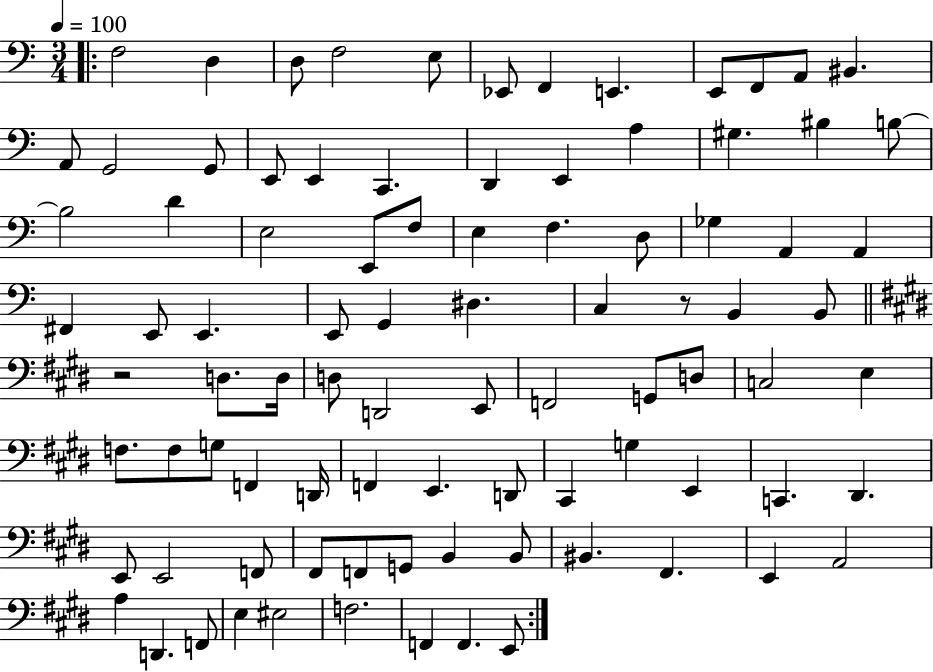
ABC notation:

X:1
T:
M:3/4
L:1/8
Q:1/4=100
K:C clef=bass
|: F,4 D,2 | D, F,4 E, | _E,, F,,2 =E,,3 | E,, F,, A,, ^B,,3 |
A,, G,,4 G,, | E,, E,,2 C,,3 | D,,2 E,,2 A,2 | ^G,3 ^B,2 =B,- |
B,4 D2 | E,4 E,, F, | E,2 F,3 D, | _G,2 A,,2 A,,2 |
^F,,2 E,, E,,3 | E,, G,,2 ^D,3 | C,2 z B,,2 B,, ||
K:E clef=bass
z4 =D,3/2 =D,/2 | =D, =D,,4 E,, | =F,,4 =G,, =D, | =C,4 E,2 |
=F,3/2 =F, =G, =F,,2 =D,,/2 | =F,,2 E,,3 =D,, | C,,2 =G,2 E,,2 | =C,,3 D,,3 |
E,, E,,4 =F,, | F,, =F,, =G,, B,,2 B,, | ^B,,3 F,,3 | E,,2 A,,4 |
A,2 =D,,3 =F,, | E,2 ^E,4 | =F,6 | =F,,2 =F,,3 E,, :|